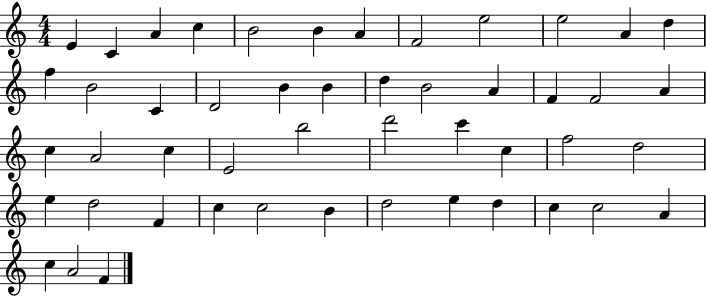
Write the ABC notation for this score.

X:1
T:
M:4/4
L:1/8
K:C
E2 C2 A2 c2 | B4 B2 A2 | F4 e4 | e4 A2 d2 |
f2 B4 C2 | D4 B2 B2 | d2 B4 A2 | F2 F4 A2 |
c2 A4 c2 | E4 b4 | d'4 c'2 c2 | f4 d4 |
e2 d4 F2 | c2 c4 B2 | d4 e2 d2 | c2 c4 A2 |
c2 A4 F2 |]